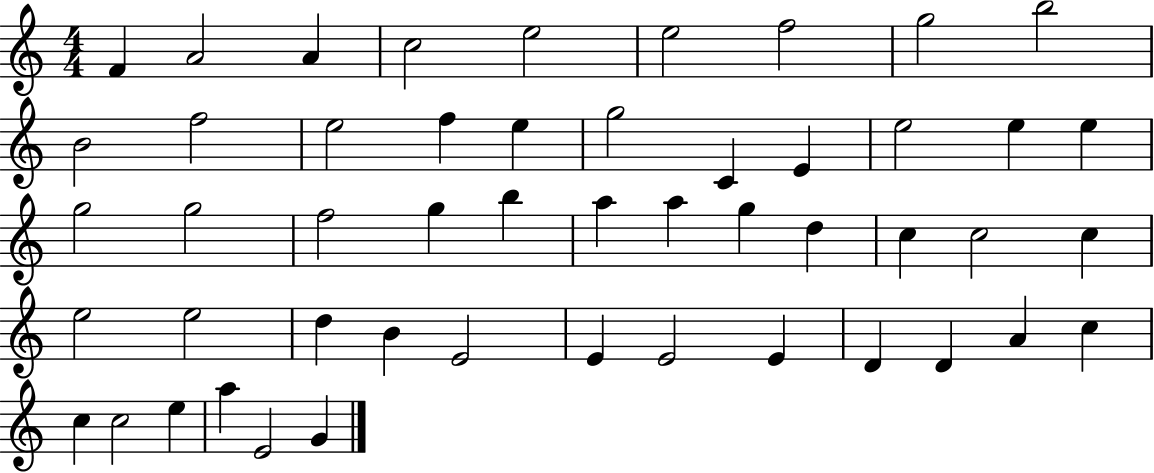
{
  \clef treble
  \numericTimeSignature
  \time 4/4
  \key c \major
  f'4 a'2 a'4 | c''2 e''2 | e''2 f''2 | g''2 b''2 | \break b'2 f''2 | e''2 f''4 e''4 | g''2 c'4 e'4 | e''2 e''4 e''4 | \break g''2 g''2 | f''2 g''4 b''4 | a''4 a''4 g''4 d''4 | c''4 c''2 c''4 | \break e''2 e''2 | d''4 b'4 e'2 | e'4 e'2 e'4 | d'4 d'4 a'4 c''4 | \break c''4 c''2 e''4 | a''4 e'2 g'4 | \bar "|."
}